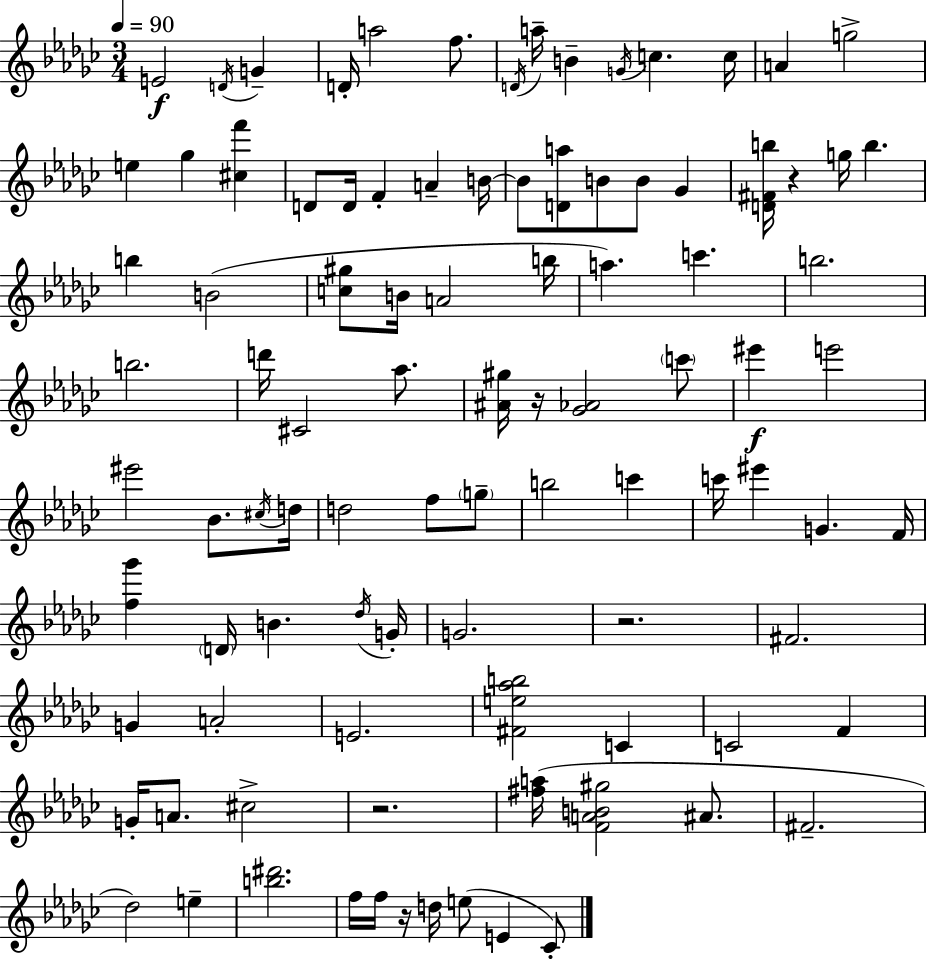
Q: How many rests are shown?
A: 5